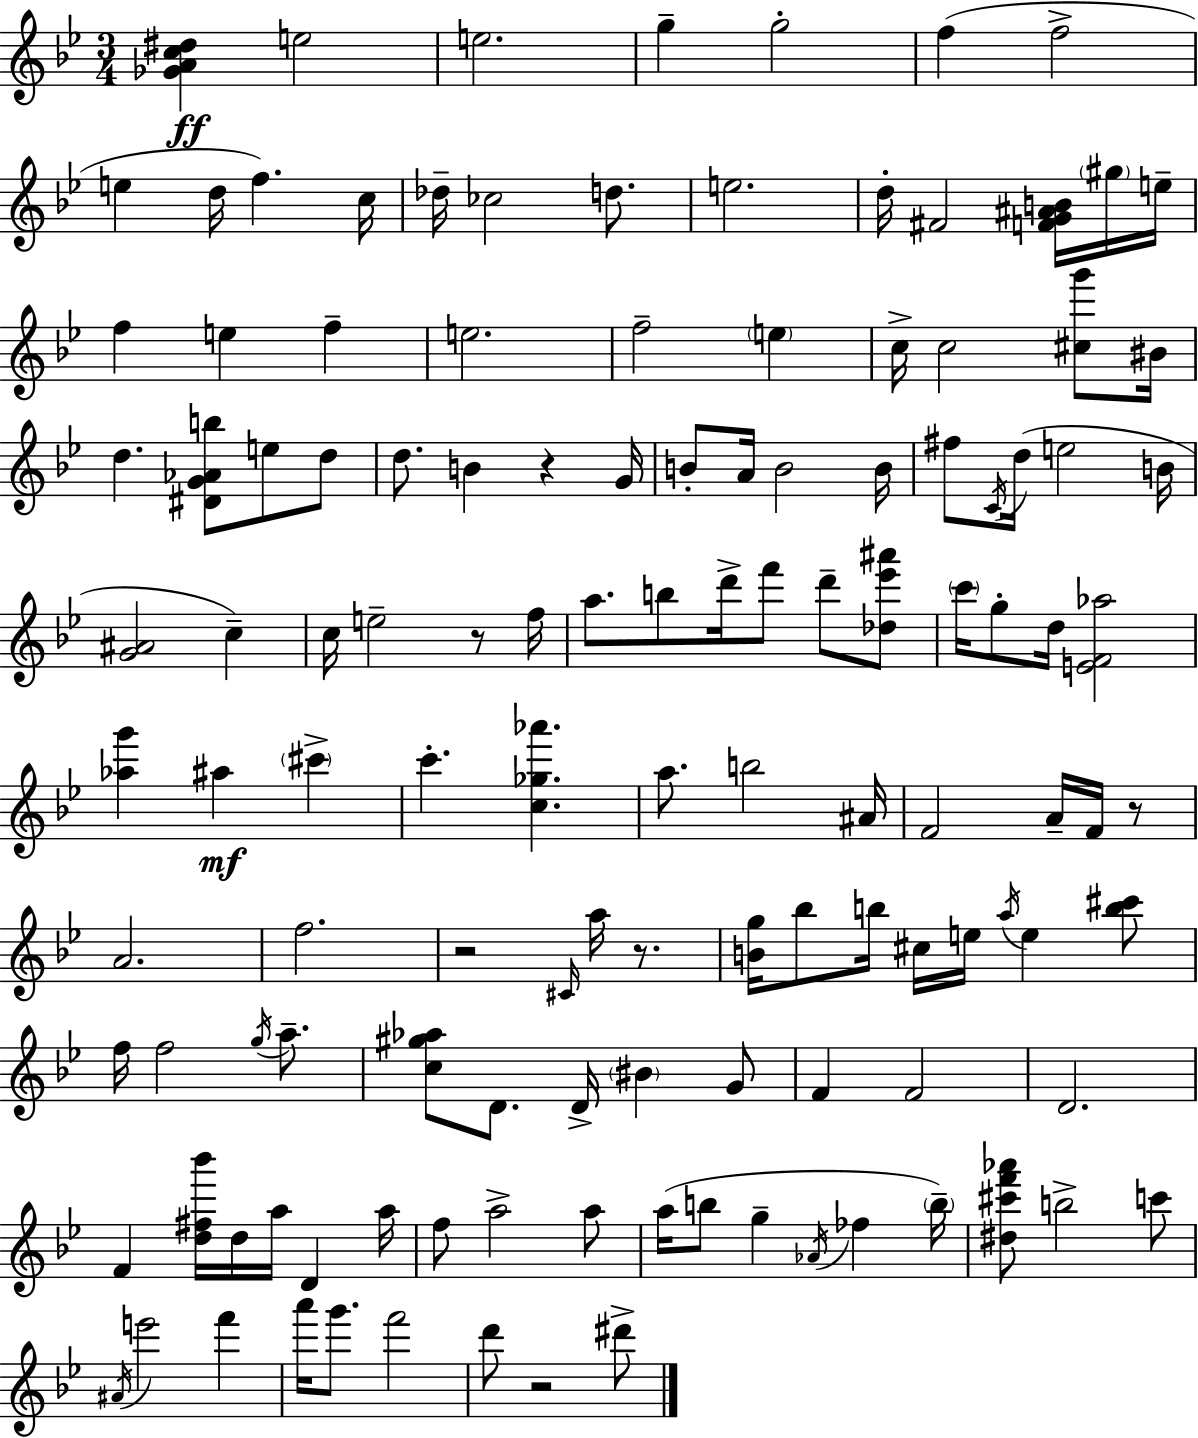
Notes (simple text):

[Gb4,A4,C5,D#5]/q E5/h E5/h. G5/q G5/h F5/q F5/h E5/q D5/s F5/q. C5/s Db5/s Cb5/h D5/e. E5/h. D5/s F#4/h [F4,G4,A#4,B4]/s G#5/s E5/s F5/q E5/q F5/q E5/h. F5/h E5/q C5/s C5/h [C#5,G6]/e B#4/s D5/q. [D#4,G4,Ab4,B5]/e E5/e D5/e D5/e. B4/q R/q G4/s B4/e A4/s B4/h B4/s F#5/e {C4/s} D5/s E5/h B4/s [G4,A#4]/h C5/q C5/s E5/h R/e F5/s A5/e. B5/e D6/s F6/e D6/e [Db5,Eb6,A#6]/e C6/s G5/e D5/s [E4,F4,Ab5]/h [Ab5,G6]/q A#5/q C#6/q C6/q. [C5,Gb5,Ab6]/q. A5/e. B5/h A#4/s F4/h A4/s F4/s R/e A4/h. F5/h. R/h {C#4/s} A5/s R/e. [B4,G5]/s Bb5/e B5/s C#5/s E5/s {A5/s} E5/q [B5,C#6]/e F5/s F5/h {G5/s} A5/e. [C5,G#5,Ab5]/e D4/e. D4/s B#4/q G4/e F4/q F4/h D4/h. F4/q [D5,F#5,Bb6]/s D5/s A5/s D4/q A5/s F5/e A5/h A5/e A5/s B5/e G5/q {Ab4/s} Fb5/q B5/s [D#5,C#6,F6,Ab6]/e B5/h C6/e {A#4/s} E6/h F6/q A6/s G6/e. F6/h D6/e R/h D#6/e